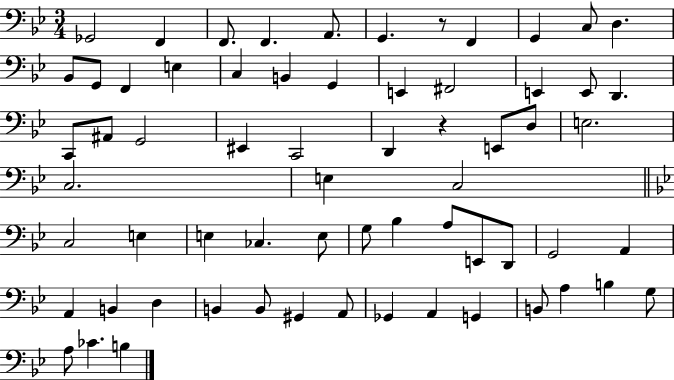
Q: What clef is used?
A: bass